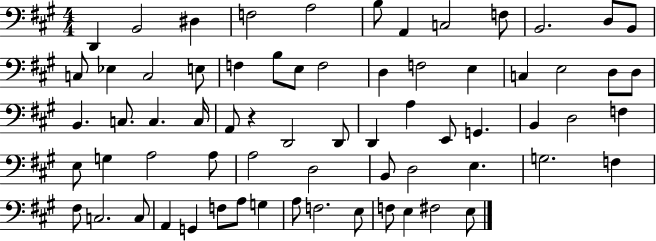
X:1
T:
M:4/4
L:1/8
K:A clef=bass
D,,2 B,,4 ^D,2 | =F,4 A,4 | B, A,,2 =C,4 =F, | B,,6 D, B,, |
=C, _E,2 =C,4 =E, | =F,2 B, E, =F,4 | D,2 =F,4 E,2 | =C,2 E,4 D, D, |
B,,3 =C,3/2 =C,3 =C,/2 | A,, z2 D,,4 D,, | D,,2 A,2 E,, =G,,3 | B,,2 D,4 =F,2 |
E, =G,2 A,4 A, | A,4 D,4 | B,, D,4 E,3 | =G,6 =F,2 |
F, =C,6 =C, | A,,2 =G,,2 =F, A, =G,2 | A, =F,6 E, | =F, E,2 ^F,4 E, |]